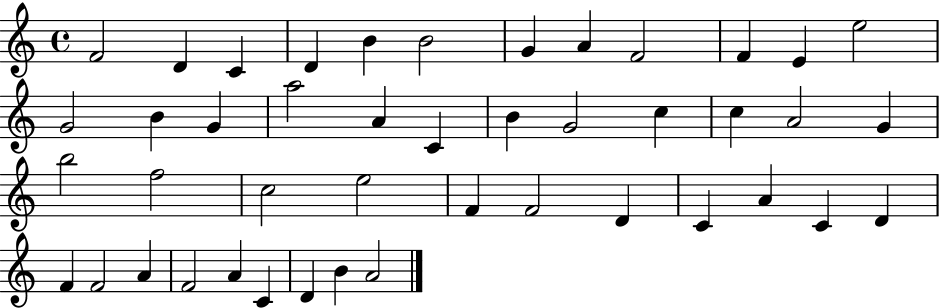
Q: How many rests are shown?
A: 0